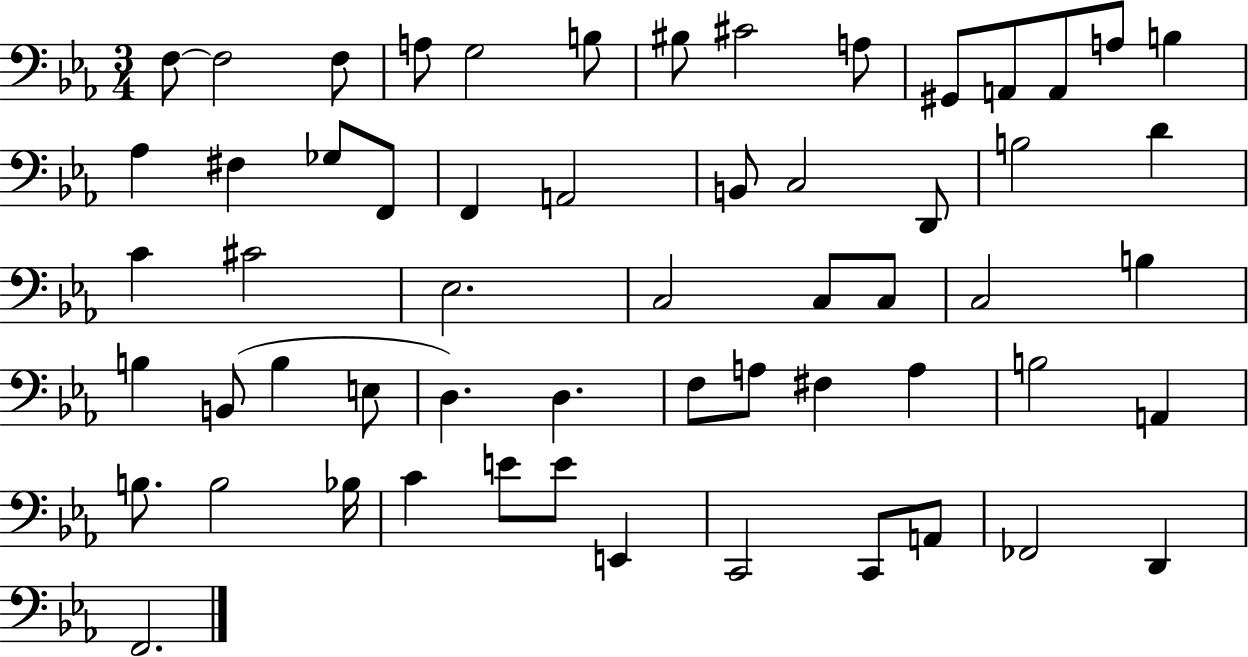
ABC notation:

X:1
T:
M:3/4
L:1/8
K:Eb clef=bass
F,- F,4 F, | =A, G,4 =B, | ^B, ^C4 =A, | ^G,, =A,, =A,, =A, =B,2 |
A,2 ^F,2 _G, =F,, | F,,2 =A,,4 | =B,, C,4 D,, | =B,4 D2 |
C2 ^C4 | E,6 | C,4 C, C, | C,4 =B,2 |
=B,2 (=B,, =B,2 =E, | D,3) D,3 | F, =A, ^F,2 =A,2 | =B,4 =A,,2 |
=B,3/2 =B,4 _B,/2 | C2 =E =E =E,,2 | C,,4 C,, =A,, | _F,,4 D,,2 |
F,,6 |]